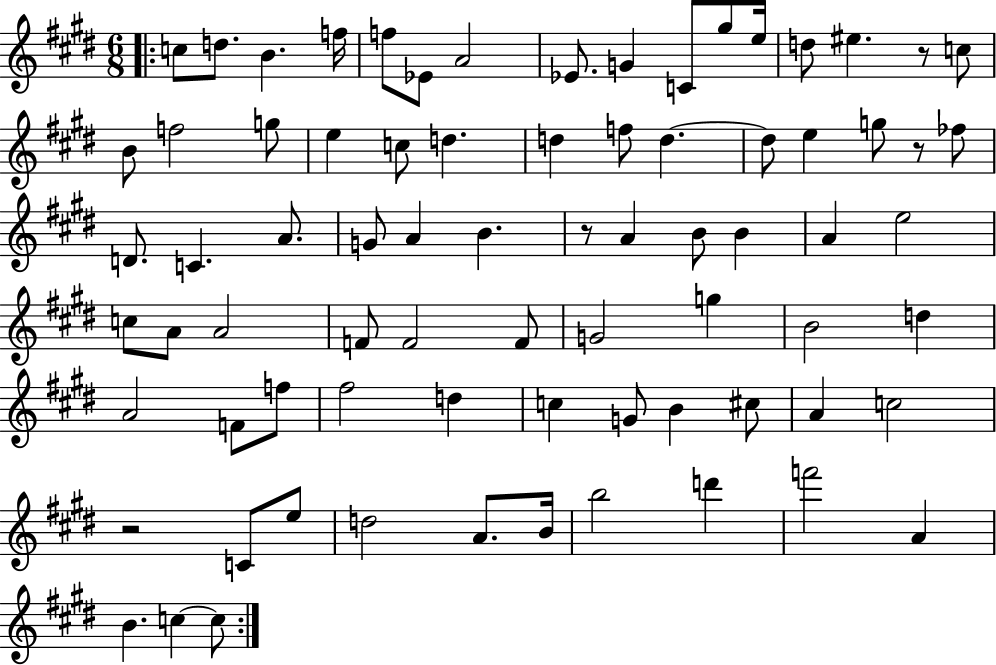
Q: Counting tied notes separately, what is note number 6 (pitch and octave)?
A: Eb4